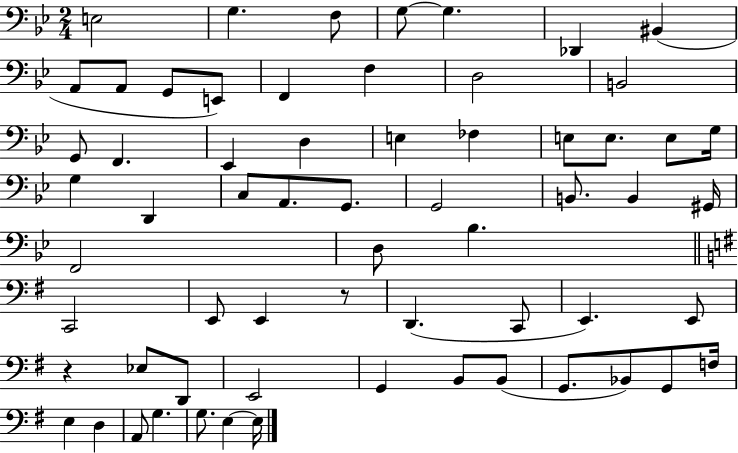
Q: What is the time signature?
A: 2/4